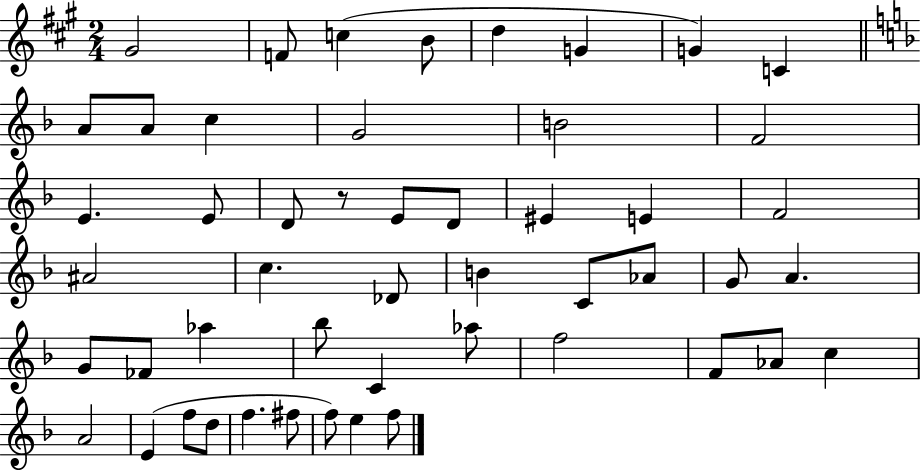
X:1
T:
M:2/4
L:1/8
K:A
G4 | =F (=c2 B | d2 =G2 | =G2) =C2 ||
K:F
A A c2 | G4 | =B4 | F4 |
E3 E | D z E D | ^E2 =E2 | F4 |
^A4 | c3 _D | =B2 C _A | G A3 |
G _F _a2 | b C2 _a | f4 | F _A c2 |
A4 | (E2 f d | f3 ^f | f) e2 f |]